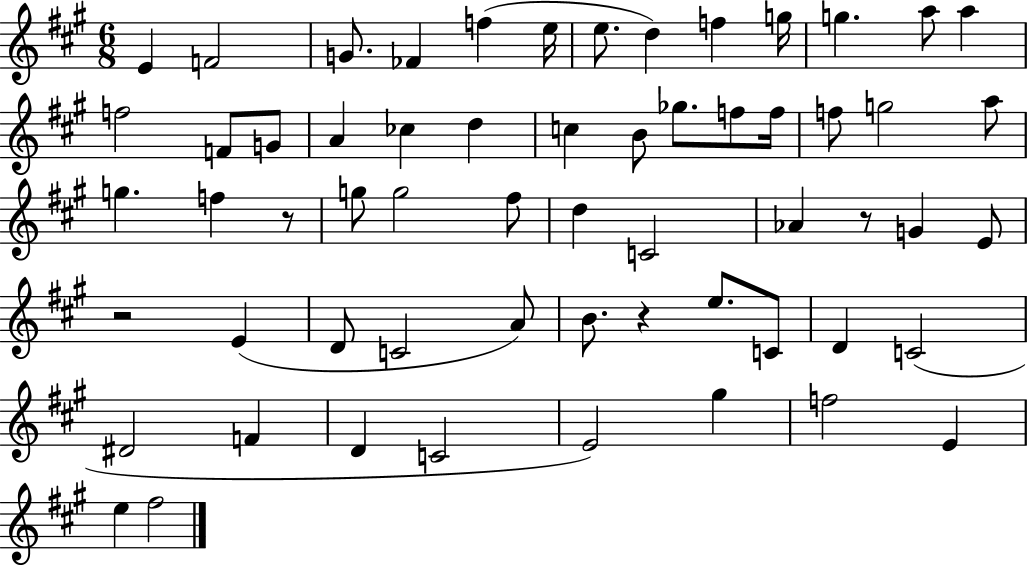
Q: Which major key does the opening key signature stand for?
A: A major